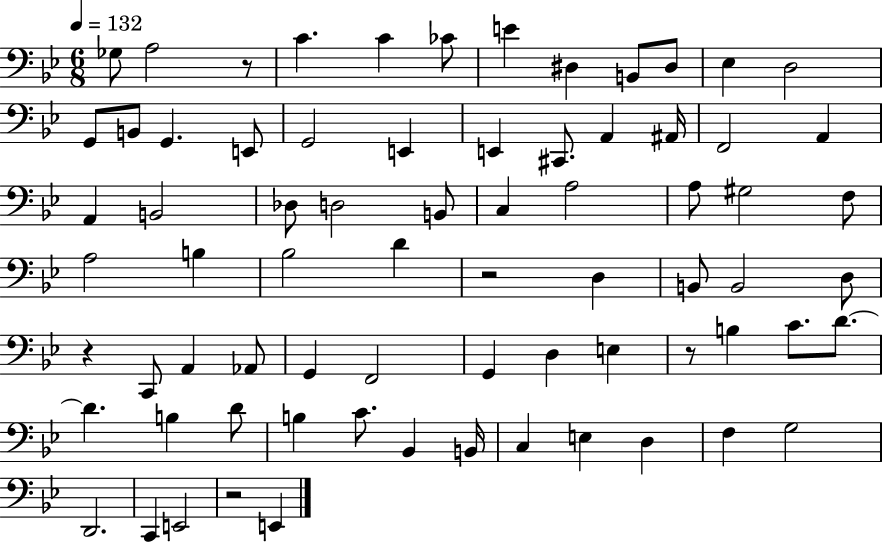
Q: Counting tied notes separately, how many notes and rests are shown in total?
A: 73